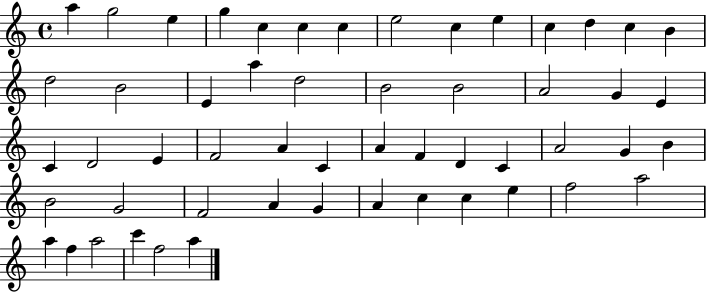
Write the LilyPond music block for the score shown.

{
  \clef treble
  \time 4/4
  \defaultTimeSignature
  \key c \major
  a''4 g''2 e''4 | g''4 c''4 c''4 c''4 | e''2 c''4 e''4 | c''4 d''4 c''4 b'4 | \break d''2 b'2 | e'4 a''4 d''2 | b'2 b'2 | a'2 g'4 e'4 | \break c'4 d'2 e'4 | f'2 a'4 c'4 | a'4 f'4 d'4 c'4 | a'2 g'4 b'4 | \break b'2 g'2 | f'2 a'4 g'4 | a'4 c''4 c''4 e''4 | f''2 a''2 | \break a''4 f''4 a''2 | c'''4 f''2 a''4 | \bar "|."
}